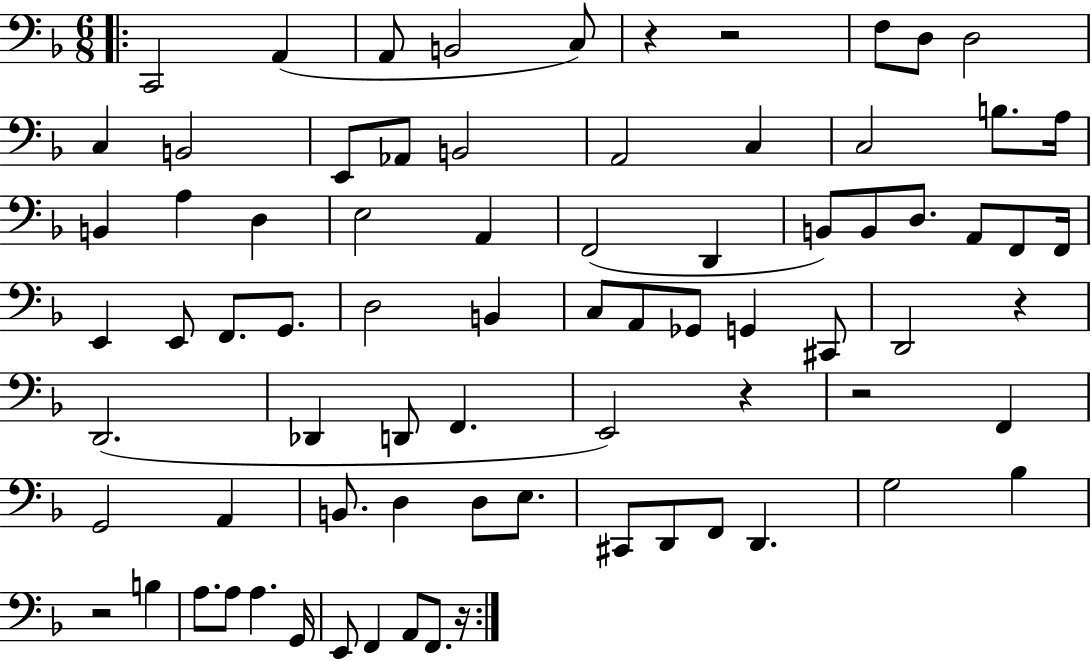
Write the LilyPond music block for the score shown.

{
  \clef bass
  \numericTimeSignature
  \time 6/8
  \key f \major
  \repeat volta 2 { \bar ".|:" c,2 a,4( | a,8 b,2 c8) | r4 r2 | f8 d8 d2 | \break c4 b,2 | e,8 aes,8 b,2 | a,2 c4 | c2 b8. a16 | \break b,4 a4 d4 | e2 a,4 | f,2( d,4 | b,8) b,8 d8. a,8 f,8 f,16 | \break e,4 e,8 f,8. g,8. | d2 b,4 | c8 a,8 ges,8 g,4 cis,8 | d,2 r4 | \break d,2.( | des,4 d,8 f,4. | e,2) r4 | r2 f,4 | \break g,2 a,4 | b,8. d4 d8 e8. | cis,8 d,8 f,8 d,4. | g2 bes4 | \break r2 b4 | a8. a8 a4. g,16 | e,8 f,4 a,8 f,8. r16 | }
}